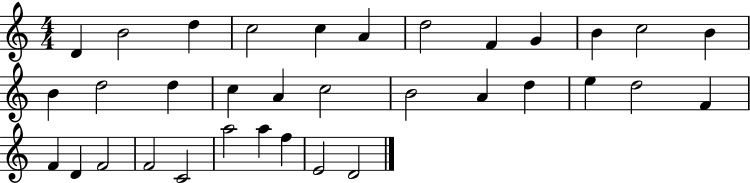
D4/q B4/h D5/q C5/h C5/q A4/q D5/h F4/q G4/q B4/q C5/h B4/q B4/q D5/h D5/q C5/q A4/q C5/h B4/h A4/q D5/q E5/q D5/h F4/q F4/q D4/q F4/h F4/h C4/h A5/h A5/q F5/q E4/h D4/h